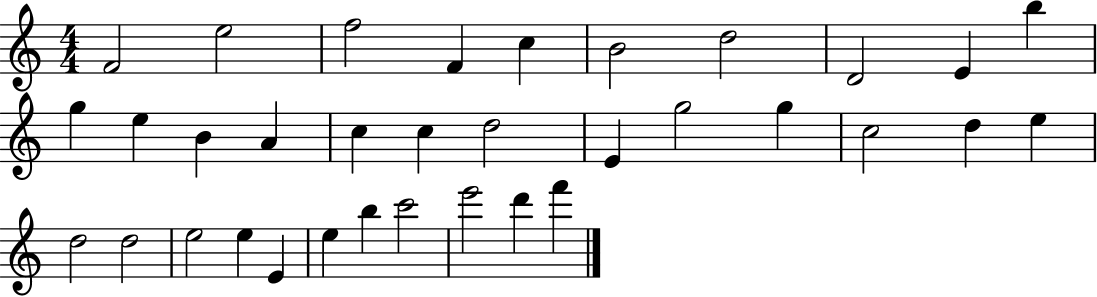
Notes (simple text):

F4/h E5/h F5/h F4/q C5/q B4/h D5/h D4/h E4/q B5/q G5/q E5/q B4/q A4/q C5/q C5/q D5/h E4/q G5/h G5/q C5/h D5/q E5/q D5/h D5/h E5/h E5/q E4/q E5/q B5/q C6/h E6/h D6/q F6/q